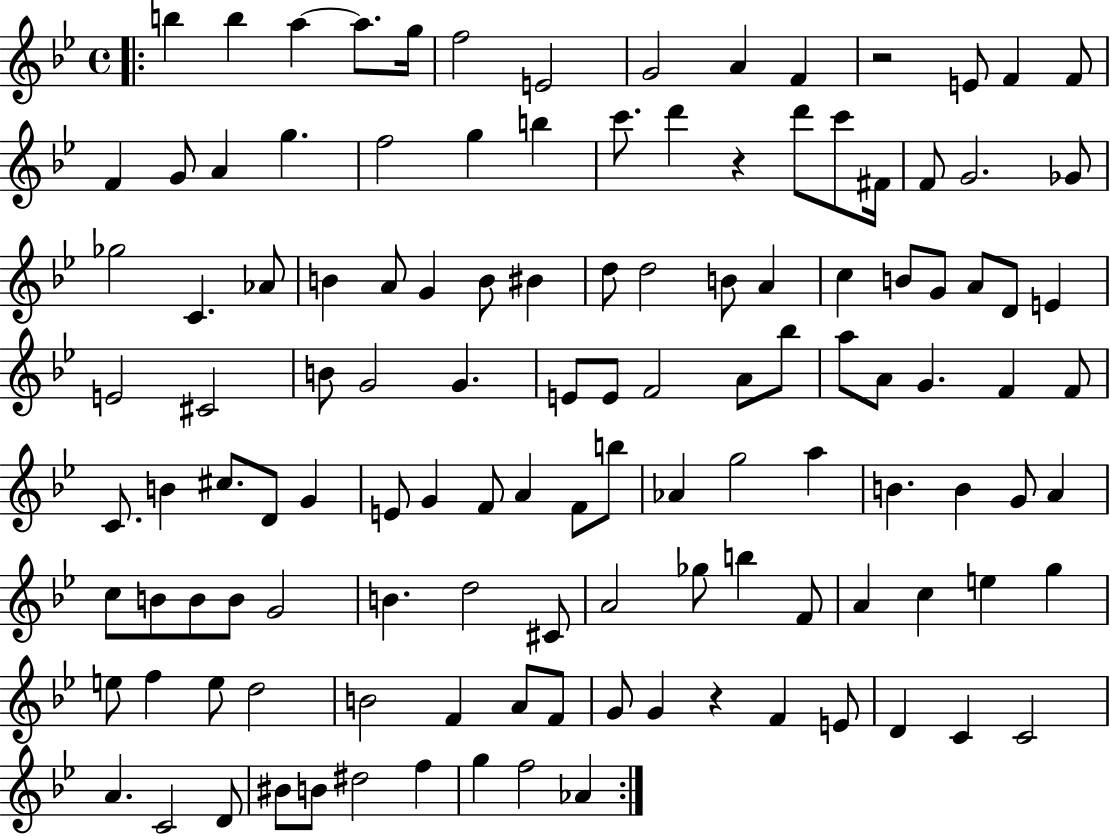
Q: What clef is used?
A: treble